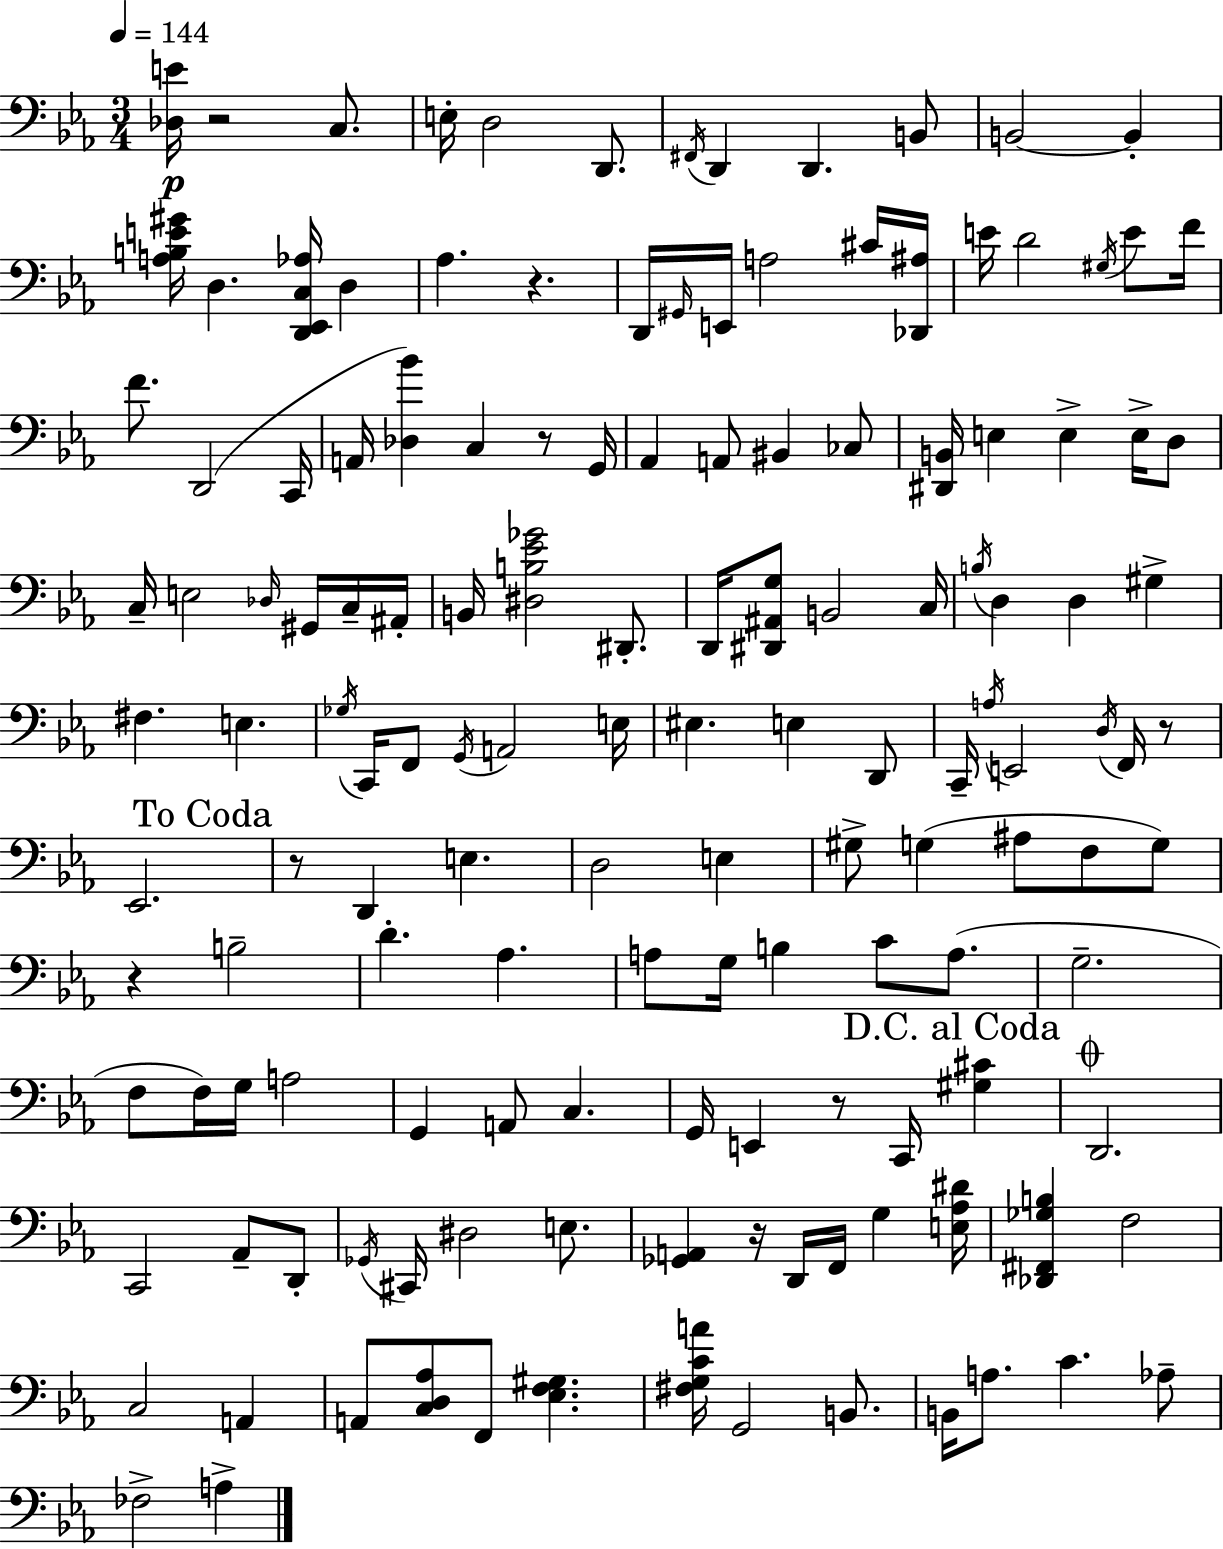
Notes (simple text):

[Db3,E4]/s R/h C3/e. E3/s D3/h D2/e. {F#2/s} D2/q D2/q. B2/e B2/h B2/q [A3,B3,E4,G#4]/s D3/q. [D2,Eb2,C3,Ab3]/s D3/q Ab3/q. R/q. D2/s {G#2/s} E2/s A3/h C#4/s [Db2,A#3]/s E4/s D4/h {G#3/s} E4/e F4/s F4/e. D2/h C2/s A2/s [Db3,Bb4]/q C3/q R/e G2/s Ab2/q A2/e B#2/q Cb3/e [D#2,B2]/s E3/q E3/q E3/s D3/e C3/s E3/h {Db3/s} G#2/s C3/s A#2/s B2/s [D#3,B3,Eb4,Gb4]/h D#2/e. D2/s [D#2,A#2,G3]/e B2/h C3/s {B3/s} D3/q D3/q G#3/q F#3/q. E3/q. {Gb3/s} C2/s F2/e {G2/s} A2/h E3/s E#3/q. E3/q D2/e C2/s {A3/s} E2/h {D3/s} F2/s R/e Eb2/h. R/e D2/q E3/q. D3/h E3/q G#3/e G3/q A#3/e F3/e G3/e R/q B3/h D4/q. Ab3/q. A3/e G3/s B3/q C4/e A3/e. G3/h. F3/e F3/s G3/s A3/h G2/q A2/e C3/q. G2/s E2/q R/e C2/s [G#3,C#4]/q D2/h. C2/h Ab2/e D2/e {Gb2/s} C#2/s D#3/h E3/e. [Gb2,A2]/q R/s D2/s F2/s G3/q [E3,Ab3,D#4]/s [Db2,F#2,Gb3,B3]/q F3/h C3/h A2/q A2/e [C3,D3,Ab3]/e F2/e [Eb3,F3,G#3]/q. [F#3,G3,C4,A4]/s G2/h B2/e. B2/s A3/e. C4/q. Ab3/e Fb3/h A3/q